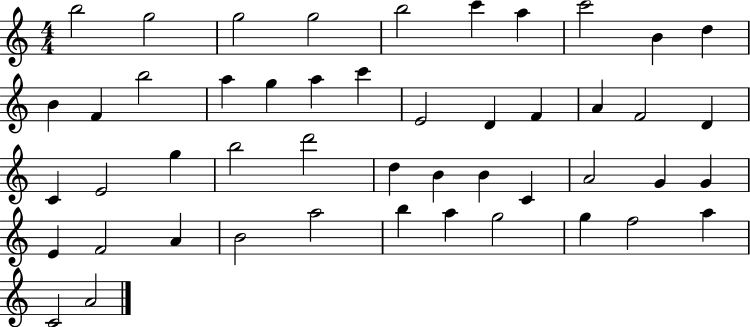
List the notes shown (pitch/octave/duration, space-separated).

B5/h G5/h G5/h G5/h B5/h C6/q A5/q C6/h B4/q D5/q B4/q F4/q B5/h A5/q G5/q A5/q C6/q E4/h D4/q F4/q A4/q F4/h D4/q C4/q E4/h G5/q B5/h D6/h D5/q B4/q B4/q C4/q A4/h G4/q G4/q E4/q F4/h A4/q B4/h A5/h B5/q A5/q G5/h G5/q F5/h A5/q C4/h A4/h